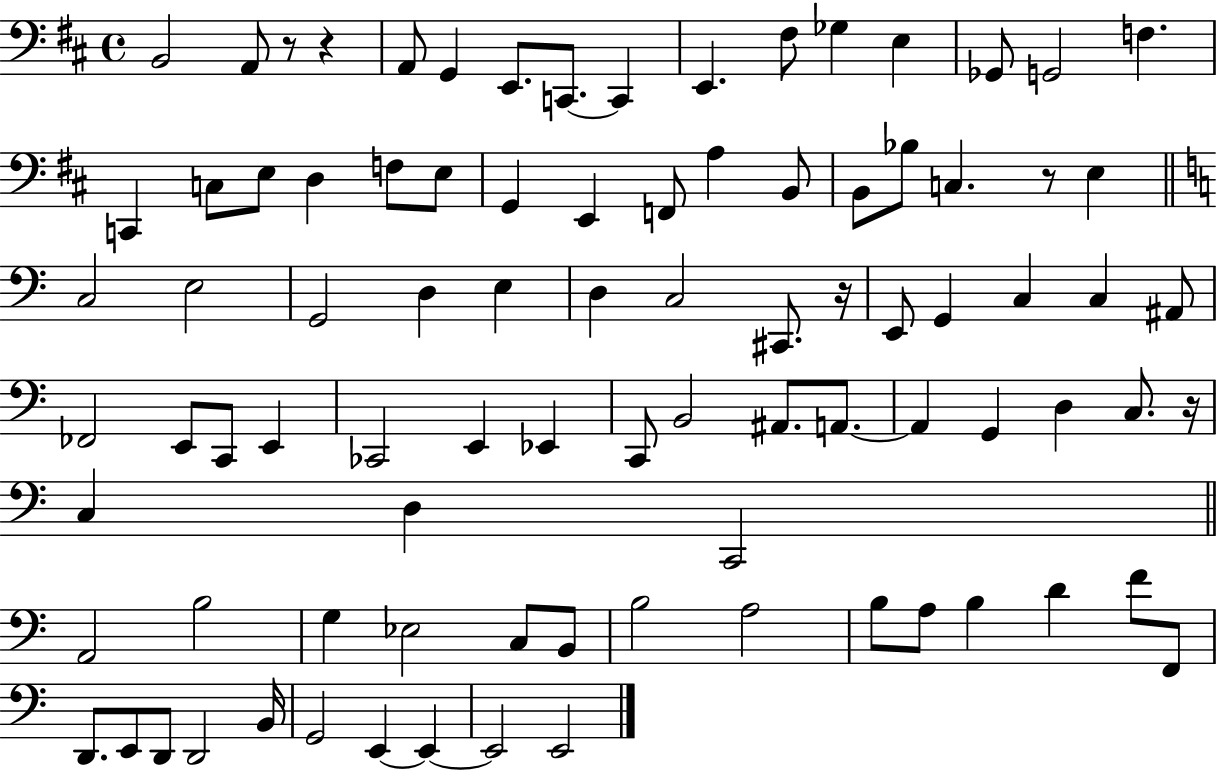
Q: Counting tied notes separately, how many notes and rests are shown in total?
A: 89